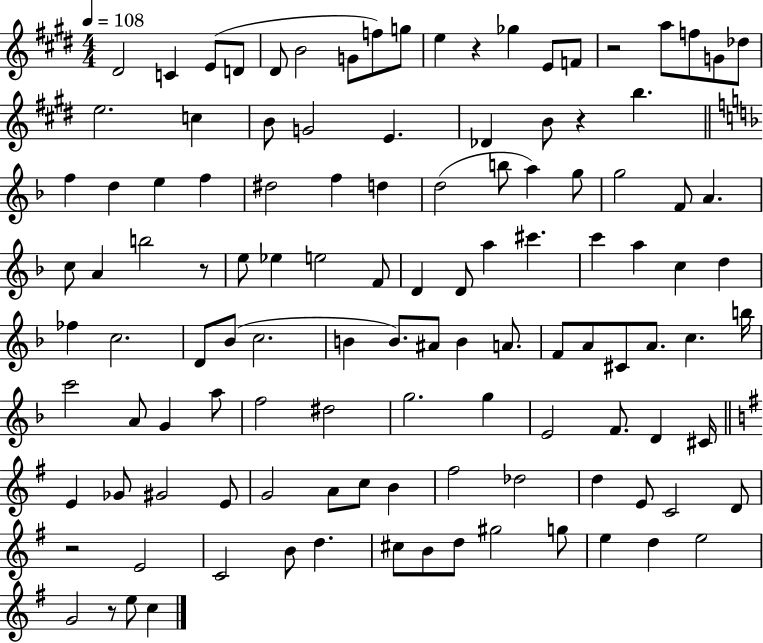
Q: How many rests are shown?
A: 6